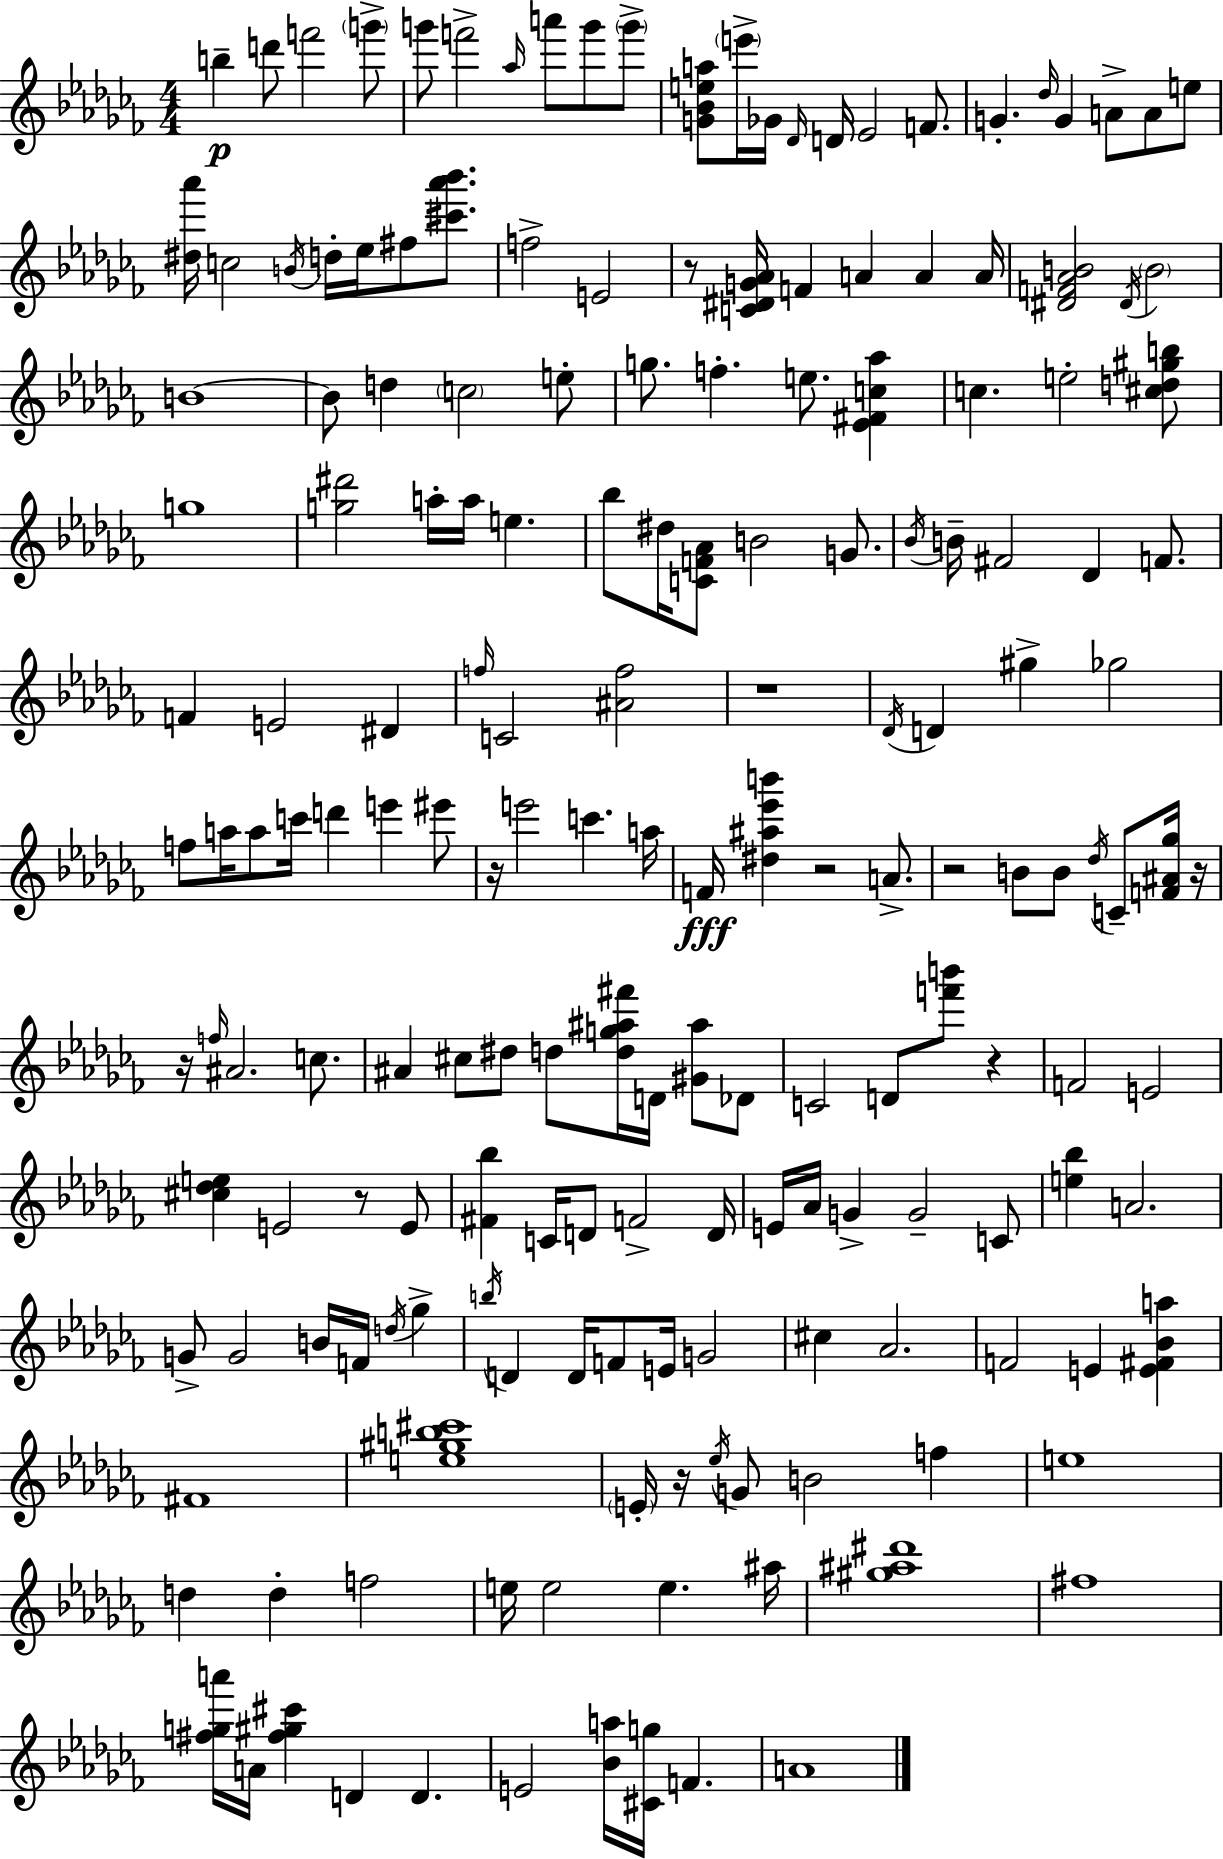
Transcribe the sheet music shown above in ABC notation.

X:1
T:
M:4/4
L:1/8
K:Abm
!p!!tenuto!=b2 =d' =f'4 !accent!=g' | =g' !accent!=f'4 {a/2} =a' =g' !accent!=g' | [=GB=e=a] !accent!=e'/2 _G/2 {D/2} =D/2 _E4 =F3/2 | .=G3 {d/2} =G2 !accent!=A =A =e |
[^da']/2 =c4 {/=B/2} .=d/2 e/2 ^f [^c'a'_b']3/2 | !accent!=f4 =E4 | z [=C^D=GA]/2 =F2 =A2 =A2 =A/2 | [^D=FA=B]4 {/^D/2} =B4 |
=B8- | =B =d2 =c4 .=e | =g3/2 .=f3 =e3/2 [_E^F=ca]2 | =c3 .=e4 [^c=d^g=b] |
=g8 | [=g^d']4 .=a/2 =a/2 =e3 | b ^d/2 [=C=FA] =B4 =G3/2 | {/B/2} !tenuto!=B/2 ^F4 D2 =F3/2 |
=F2 =E4 ^D2 | {=f/2} =C4 [^A=f]4 | z8 | {/D/2} =D2 !accent!^g2 _g4 |
=f =a/2 =a =c'/2 =d'2 =e'2 ^e' | z/2 =e'4 =c'3 =a/2 | !fff!=F/2 [^d^ae'=b']2 z4 !accent!=A3/2 | z4 =B =B {/d/2} !tenuto!=C [=F^Ag]/2 z/2 |
z/2 {=f/2} ^A6 =c3/2 | ^A2 ^c ^d =d [=d=g^a^f']/2 =D/2 [^G^a] _D | =C4 =D [=f'=b'] z2 | =F4 =E4 |
[^cd=e]2 =E4 z =E | [^Fb]2 =C/2 =D !accent!=F4 =D/2 | =E/2 A/2 !accent!=G2 !tenuto!=G4 =C | [=eb]2 =A6 |
!accent!=G =G4 =B/2 =F/2 {/=d/2} !accent!_g2 | {/=b/2} =D2 =D/2 =F =E/2 =G4 | ^c2 A6 | =F4 =E2 [=E^FB=a]2 |
^F8 | [=e^g=b^c']8 | .=E/2 z/2 {/_e/2} =G =B4 =f2 | =e8 |
=d2 .=d2 =f4 | =e/2 =e4 =e3 ^a/2 | [^g^a^d']8 | ^f8 |
[^f=g=a']/2 =A/2 [^f^g^c']2 =D2 =D3 | =E4 [B=a]/2 [^C=g]/2 =F3 | =A8 |]